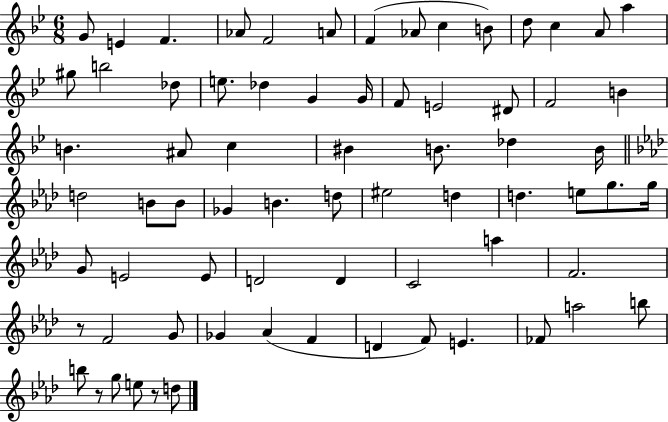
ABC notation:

X:1
T:
M:6/8
L:1/8
K:Bb
G =E2 F3 | _A F4 =A | (F2 _A c2 =B) | d c2 A a2 |
^g =b4 _d | =e3/2 _d2 G2 G/2 | F =E4 ^D | F4 =B2 |
=B3 ^A c2 | ^B2 =B3/2 _d2 =B/2 ||
K:Ab
=d4 =B =B | _G2 =B3 =d | ^e4 =d2 | =d3 =e g3/2 g/2 |
G =E4 =E | =D4 =D2 | C4 =a2 | F6 |
z F4 G | _G2 (A2 F2 | =D2 F) =E3 | _F =a4 =b |
=b z g =e z =d |]